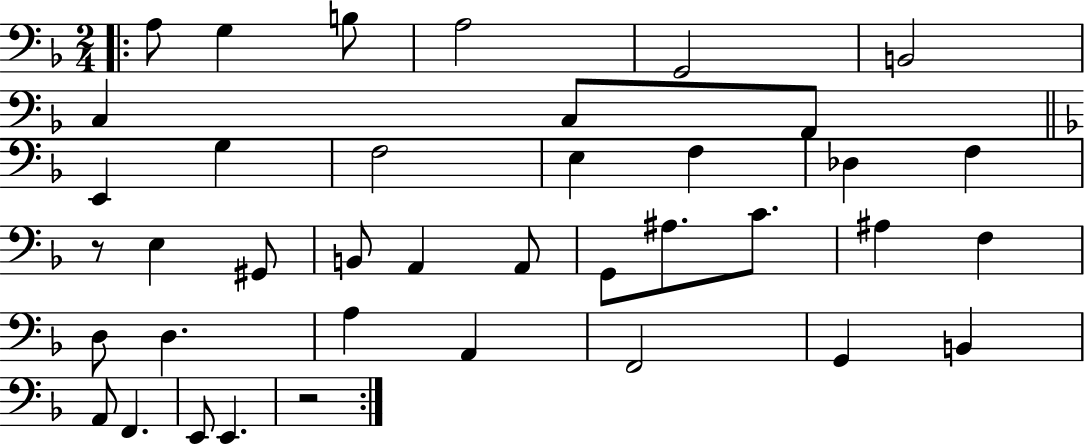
{
  \clef bass
  \numericTimeSignature
  \time 2/4
  \key f \major
  \repeat volta 2 { \bar ".|:" a8 g4 b8 | a2 | g,2 | b,2 | \break c4 c8 a,8 | \bar "||" \break \key f \major e,4 g4 | f2 | e4 f4 | des4 f4 | \break r8 e4 gis,8 | b,8 a,4 a,8 | g,8 ais8. c'8. | ais4 f4 | \break d8 d4. | a4 a,4 | f,2 | g,4 b,4 | \break a,8 f,4. | e,8 e,4. | r2 | }
}